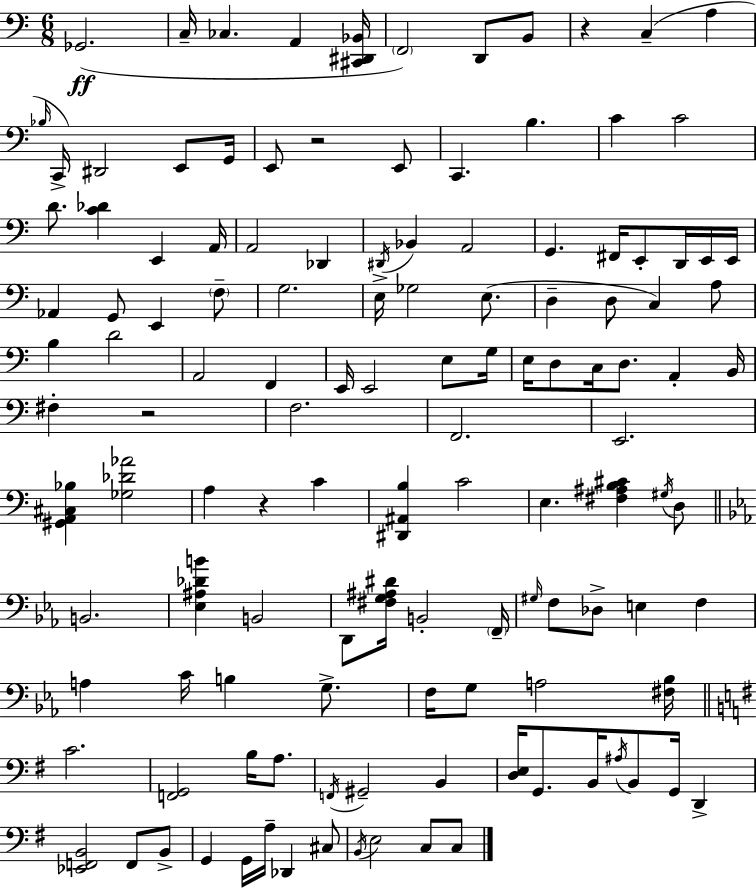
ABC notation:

X:1
T:
M:6/8
L:1/8
K:Am clef=bass
(!ff!_G,,6 | !tenuto!C,/2 _C,3 A,,2 [^C,,^D,,_B,,]/2 | F,,4) D,, B,, | z2 (!tenuto!C,2 A,2 |
{_B,/2} !accent!C,,/2) ^D,,4 E,, G,,/2 | E,, z4 E,, | C,,3 B,3 | C2 C4 |
D3/2 [C_D]2 E,,2 A,,/2 | A,,4 _D,,2 | {/^D,,/2} _B,,2 A,,4 | G,,3 ^F,,/2 .E,, D,,/2 E,,/2 E,,/2 |
_A,,2 G,, E,,2 !tenuto!F, | G,6 | !accent!E,/2 _G,4 (E,3/2 | !tenuto!D,2 D, C,2) A, |
B,2 D4 | A,,4 F,,2 | E,,/2 E,,4 E, G,/2 | E,/2 D, C,/2 D,3/2 .A,,2 B,,/2 |
.^F,2 z4 | F,6 | F,,6 | E,,6 |
[^G,,A,,^C,_B,]2 [_G,_D_A]4 | A,2 z2 C2 | [^D,,^A,,B,]2 C4 | E,3 [^F,^A,B,^C]2 {/^G,/2} D, ||
K:Cm clef=bass
=B,,6 | [E,^A,_D=B]2 =B,,4 | D,, [^F,G,^A,^D]/2 .=B,,4 !tenuto!=F,,/2 | {^G,/2} F, !accent!_D, =E,2 F,2 |
=A,2 C/2 =B,2 !accent!G,3/2 | F,/2 G, =A,4 [^F,B,]/2 ||
K:G clef=bass
C6 | [=F,,G,,]4 B,/2 A,3/2 | {/=F,,/2} !tenuto!^G,,4 B,,2 | [D,E,]/2 G,,3/2 B,,/2 {/^A,/2} B,, G,,/2 !accent!D,,2 |
[_E,,=F,,B,,]4 =F,, !accent!B,, | G,,2 G,,/2 !tenuto!A,/2 _D,,2 ^C, | {/B,,/2} E,4 C, C, |]